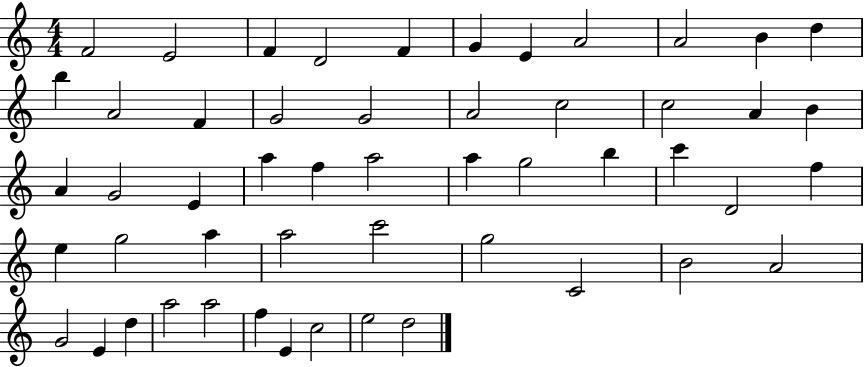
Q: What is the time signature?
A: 4/4